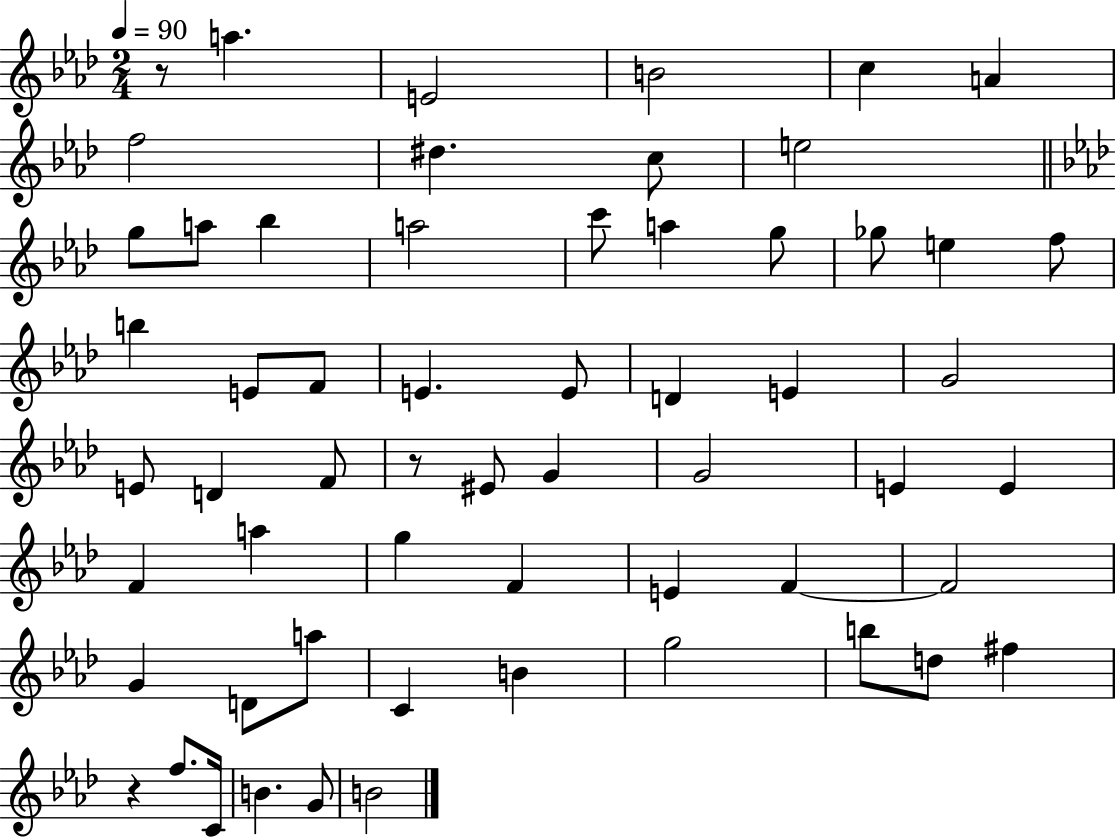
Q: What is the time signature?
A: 2/4